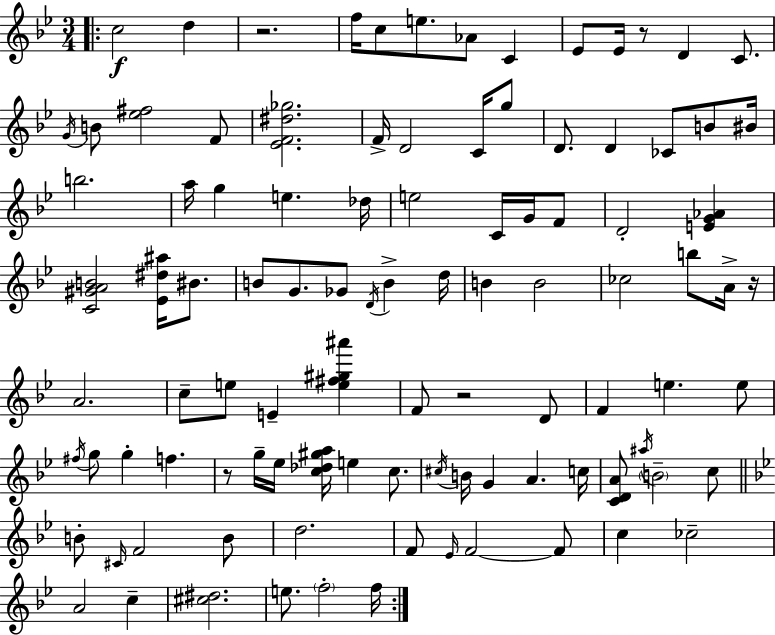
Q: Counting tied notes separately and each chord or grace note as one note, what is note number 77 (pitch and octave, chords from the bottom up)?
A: B4